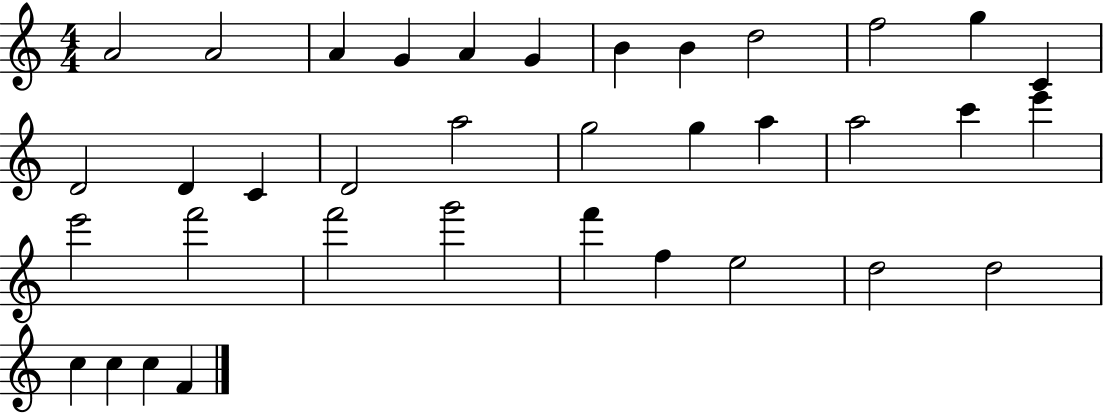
{
  \clef treble
  \numericTimeSignature
  \time 4/4
  \key c \major
  a'2 a'2 | a'4 g'4 a'4 g'4 | b'4 b'4 d''2 | f''2 g''4 c'4 | \break d'2 d'4 c'4 | d'2 a''2 | g''2 g''4 a''4 | a''2 c'''4 e'''4 | \break e'''2 f'''2 | f'''2 g'''2 | f'''4 f''4 e''2 | d''2 d''2 | \break c''4 c''4 c''4 f'4 | \bar "|."
}